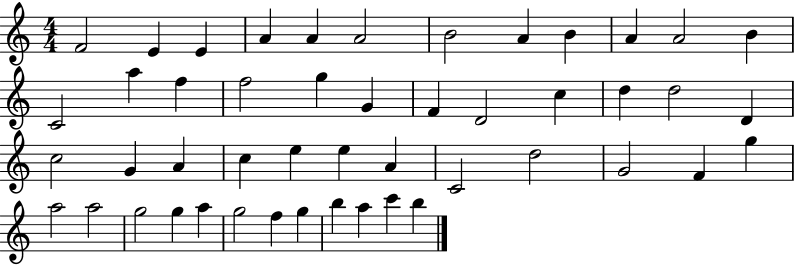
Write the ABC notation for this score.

X:1
T:
M:4/4
L:1/8
K:C
F4 E2 E2 | A2 A2 A4 | B4 A2 B2 | A2 A4 B2 |
C4 a2 f2 | f4 g2 G2 | F2 D4 c2 | d2 d4 D2 |
c4 G2 A2 | c2 e2 e2 A2 | C4 d4 | G4 F2 g2 |
a4 a4 | g4 g2 a2 | g4 f2 g2 | b2 a2 c'2 b2 |]